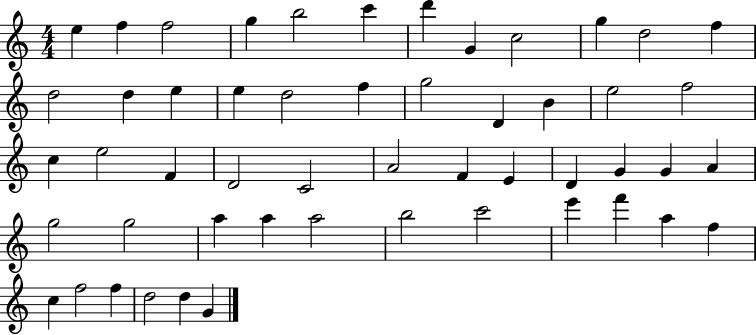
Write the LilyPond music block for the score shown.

{
  \clef treble
  \numericTimeSignature
  \time 4/4
  \key c \major
  e''4 f''4 f''2 | g''4 b''2 c'''4 | d'''4 g'4 c''2 | g''4 d''2 f''4 | \break d''2 d''4 e''4 | e''4 d''2 f''4 | g''2 d'4 b'4 | e''2 f''2 | \break c''4 e''2 f'4 | d'2 c'2 | a'2 f'4 e'4 | d'4 g'4 g'4 a'4 | \break g''2 g''2 | a''4 a''4 a''2 | b''2 c'''2 | e'''4 f'''4 a''4 f''4 | \break c''4 f''2 f''4 | d''2 d''4 g'4 | \bar "|."
}